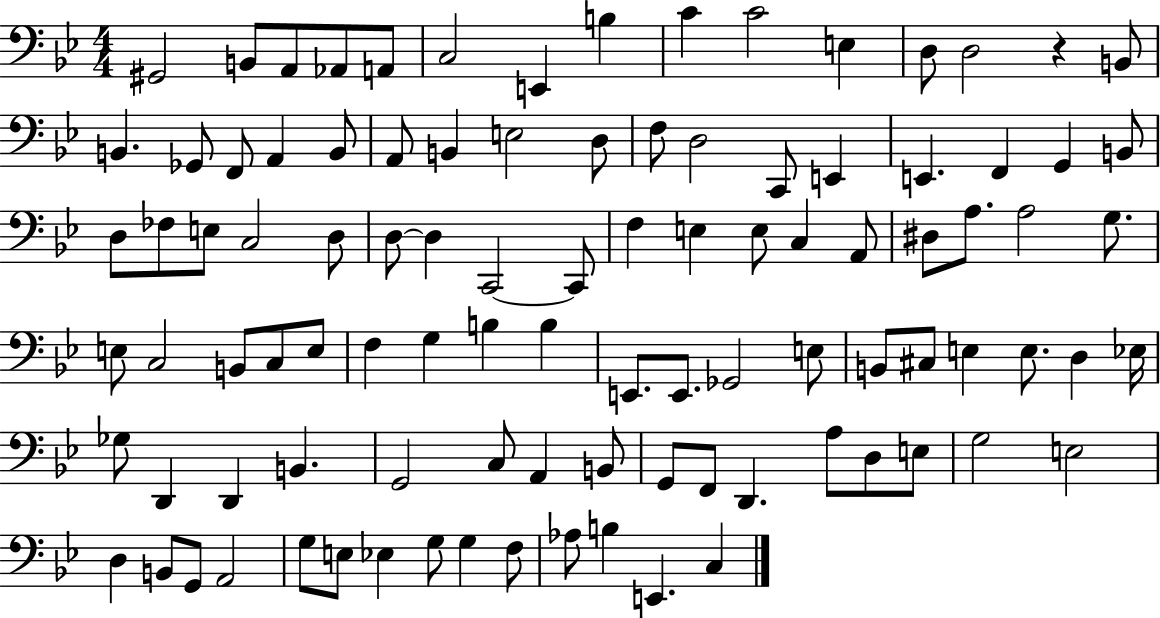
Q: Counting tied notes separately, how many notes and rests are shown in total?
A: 99